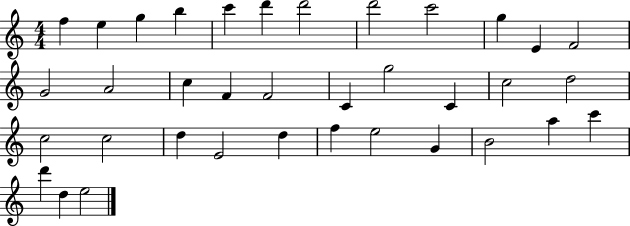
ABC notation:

X:1
T:
M:4/4
L:1/8
K:C
f2 e2 g2 b2 | c'2 d'2 d'4 | d'4 c'4 | g2 E2 F4 |
G4 A4 | c2 F2 F4 | C2 g4 C2 | c4 d4 |
c4 c4 | d2 E4 d2 | f2 e4 G2 | B4 a2 c'2 |
d'2 d2 e4 |]